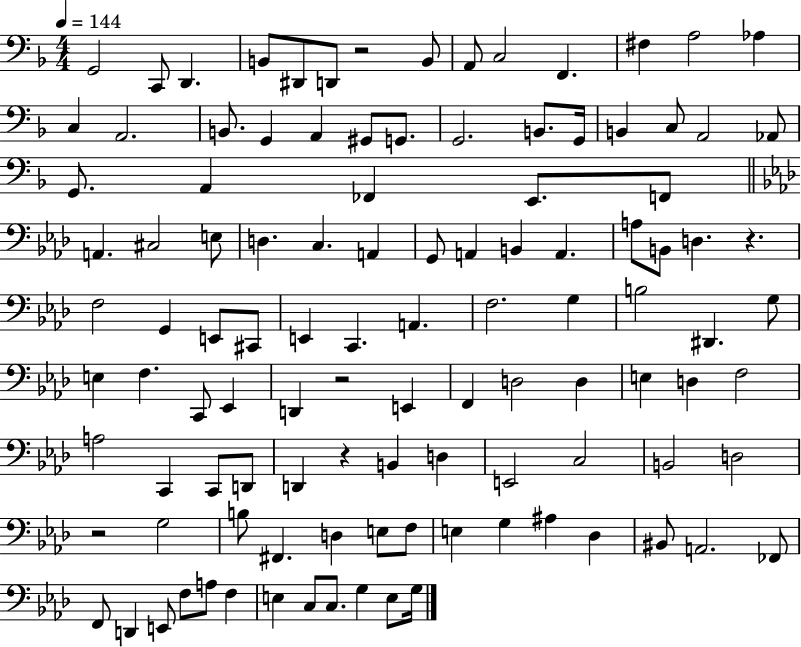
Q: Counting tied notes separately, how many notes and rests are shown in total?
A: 110